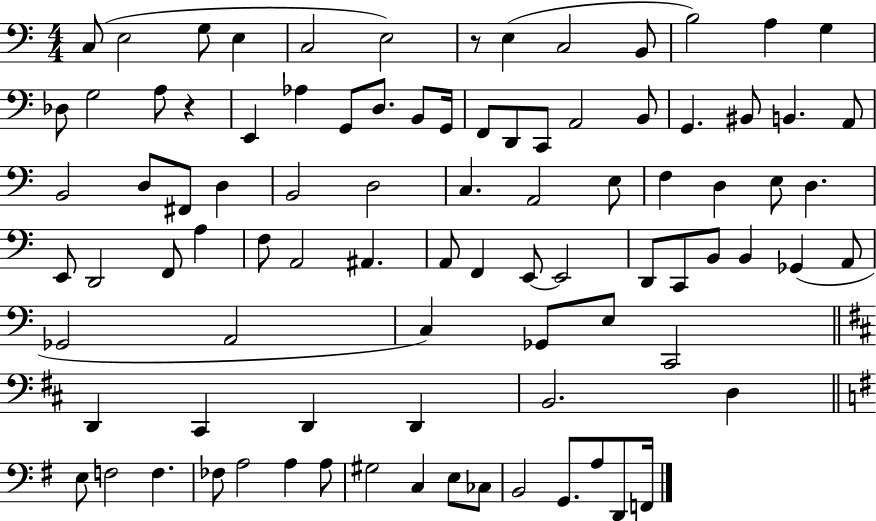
{
  \clef bass
  \numericTimeSignature
  \time 4/4
  \key c \major
  c8( e2 g8 e4 | c2 e2) | r8 e4( c2 b,8 | b2) a4 g4 | \break des8 g2 a8 r4 | e,4 aes4 g,8 d8. b,8 g,16 | f,8 d,8 c,8 a,2 b,8 | g,4. bis,8 b,4. a,8 | \break b,2 d8 fis,8 d4 | b,2 d2 | c4. a,2 e8 | f4 d4 e8 d4. | \break e,8 d,2 f,8 a4 | f8 a,2 ais,4. | a,8 f,4 e,8~ e,2 | d,8 c,8 b,8 b,4 ges,4( a,8 | \break ges,2 a,2 | c4) ges,8 e8 c,2 | \bar "||" \break \key d \major d,4 cis,4 d,4 d,4 | b,2. d4 | \bar "||" \break \key g \major e8 f2 f4. | fes8 a2 a4 a8 | gis2 c4 e8 ces8 | b,2 g,8. a8 d,8 f,16 | \break \bar "|."
}